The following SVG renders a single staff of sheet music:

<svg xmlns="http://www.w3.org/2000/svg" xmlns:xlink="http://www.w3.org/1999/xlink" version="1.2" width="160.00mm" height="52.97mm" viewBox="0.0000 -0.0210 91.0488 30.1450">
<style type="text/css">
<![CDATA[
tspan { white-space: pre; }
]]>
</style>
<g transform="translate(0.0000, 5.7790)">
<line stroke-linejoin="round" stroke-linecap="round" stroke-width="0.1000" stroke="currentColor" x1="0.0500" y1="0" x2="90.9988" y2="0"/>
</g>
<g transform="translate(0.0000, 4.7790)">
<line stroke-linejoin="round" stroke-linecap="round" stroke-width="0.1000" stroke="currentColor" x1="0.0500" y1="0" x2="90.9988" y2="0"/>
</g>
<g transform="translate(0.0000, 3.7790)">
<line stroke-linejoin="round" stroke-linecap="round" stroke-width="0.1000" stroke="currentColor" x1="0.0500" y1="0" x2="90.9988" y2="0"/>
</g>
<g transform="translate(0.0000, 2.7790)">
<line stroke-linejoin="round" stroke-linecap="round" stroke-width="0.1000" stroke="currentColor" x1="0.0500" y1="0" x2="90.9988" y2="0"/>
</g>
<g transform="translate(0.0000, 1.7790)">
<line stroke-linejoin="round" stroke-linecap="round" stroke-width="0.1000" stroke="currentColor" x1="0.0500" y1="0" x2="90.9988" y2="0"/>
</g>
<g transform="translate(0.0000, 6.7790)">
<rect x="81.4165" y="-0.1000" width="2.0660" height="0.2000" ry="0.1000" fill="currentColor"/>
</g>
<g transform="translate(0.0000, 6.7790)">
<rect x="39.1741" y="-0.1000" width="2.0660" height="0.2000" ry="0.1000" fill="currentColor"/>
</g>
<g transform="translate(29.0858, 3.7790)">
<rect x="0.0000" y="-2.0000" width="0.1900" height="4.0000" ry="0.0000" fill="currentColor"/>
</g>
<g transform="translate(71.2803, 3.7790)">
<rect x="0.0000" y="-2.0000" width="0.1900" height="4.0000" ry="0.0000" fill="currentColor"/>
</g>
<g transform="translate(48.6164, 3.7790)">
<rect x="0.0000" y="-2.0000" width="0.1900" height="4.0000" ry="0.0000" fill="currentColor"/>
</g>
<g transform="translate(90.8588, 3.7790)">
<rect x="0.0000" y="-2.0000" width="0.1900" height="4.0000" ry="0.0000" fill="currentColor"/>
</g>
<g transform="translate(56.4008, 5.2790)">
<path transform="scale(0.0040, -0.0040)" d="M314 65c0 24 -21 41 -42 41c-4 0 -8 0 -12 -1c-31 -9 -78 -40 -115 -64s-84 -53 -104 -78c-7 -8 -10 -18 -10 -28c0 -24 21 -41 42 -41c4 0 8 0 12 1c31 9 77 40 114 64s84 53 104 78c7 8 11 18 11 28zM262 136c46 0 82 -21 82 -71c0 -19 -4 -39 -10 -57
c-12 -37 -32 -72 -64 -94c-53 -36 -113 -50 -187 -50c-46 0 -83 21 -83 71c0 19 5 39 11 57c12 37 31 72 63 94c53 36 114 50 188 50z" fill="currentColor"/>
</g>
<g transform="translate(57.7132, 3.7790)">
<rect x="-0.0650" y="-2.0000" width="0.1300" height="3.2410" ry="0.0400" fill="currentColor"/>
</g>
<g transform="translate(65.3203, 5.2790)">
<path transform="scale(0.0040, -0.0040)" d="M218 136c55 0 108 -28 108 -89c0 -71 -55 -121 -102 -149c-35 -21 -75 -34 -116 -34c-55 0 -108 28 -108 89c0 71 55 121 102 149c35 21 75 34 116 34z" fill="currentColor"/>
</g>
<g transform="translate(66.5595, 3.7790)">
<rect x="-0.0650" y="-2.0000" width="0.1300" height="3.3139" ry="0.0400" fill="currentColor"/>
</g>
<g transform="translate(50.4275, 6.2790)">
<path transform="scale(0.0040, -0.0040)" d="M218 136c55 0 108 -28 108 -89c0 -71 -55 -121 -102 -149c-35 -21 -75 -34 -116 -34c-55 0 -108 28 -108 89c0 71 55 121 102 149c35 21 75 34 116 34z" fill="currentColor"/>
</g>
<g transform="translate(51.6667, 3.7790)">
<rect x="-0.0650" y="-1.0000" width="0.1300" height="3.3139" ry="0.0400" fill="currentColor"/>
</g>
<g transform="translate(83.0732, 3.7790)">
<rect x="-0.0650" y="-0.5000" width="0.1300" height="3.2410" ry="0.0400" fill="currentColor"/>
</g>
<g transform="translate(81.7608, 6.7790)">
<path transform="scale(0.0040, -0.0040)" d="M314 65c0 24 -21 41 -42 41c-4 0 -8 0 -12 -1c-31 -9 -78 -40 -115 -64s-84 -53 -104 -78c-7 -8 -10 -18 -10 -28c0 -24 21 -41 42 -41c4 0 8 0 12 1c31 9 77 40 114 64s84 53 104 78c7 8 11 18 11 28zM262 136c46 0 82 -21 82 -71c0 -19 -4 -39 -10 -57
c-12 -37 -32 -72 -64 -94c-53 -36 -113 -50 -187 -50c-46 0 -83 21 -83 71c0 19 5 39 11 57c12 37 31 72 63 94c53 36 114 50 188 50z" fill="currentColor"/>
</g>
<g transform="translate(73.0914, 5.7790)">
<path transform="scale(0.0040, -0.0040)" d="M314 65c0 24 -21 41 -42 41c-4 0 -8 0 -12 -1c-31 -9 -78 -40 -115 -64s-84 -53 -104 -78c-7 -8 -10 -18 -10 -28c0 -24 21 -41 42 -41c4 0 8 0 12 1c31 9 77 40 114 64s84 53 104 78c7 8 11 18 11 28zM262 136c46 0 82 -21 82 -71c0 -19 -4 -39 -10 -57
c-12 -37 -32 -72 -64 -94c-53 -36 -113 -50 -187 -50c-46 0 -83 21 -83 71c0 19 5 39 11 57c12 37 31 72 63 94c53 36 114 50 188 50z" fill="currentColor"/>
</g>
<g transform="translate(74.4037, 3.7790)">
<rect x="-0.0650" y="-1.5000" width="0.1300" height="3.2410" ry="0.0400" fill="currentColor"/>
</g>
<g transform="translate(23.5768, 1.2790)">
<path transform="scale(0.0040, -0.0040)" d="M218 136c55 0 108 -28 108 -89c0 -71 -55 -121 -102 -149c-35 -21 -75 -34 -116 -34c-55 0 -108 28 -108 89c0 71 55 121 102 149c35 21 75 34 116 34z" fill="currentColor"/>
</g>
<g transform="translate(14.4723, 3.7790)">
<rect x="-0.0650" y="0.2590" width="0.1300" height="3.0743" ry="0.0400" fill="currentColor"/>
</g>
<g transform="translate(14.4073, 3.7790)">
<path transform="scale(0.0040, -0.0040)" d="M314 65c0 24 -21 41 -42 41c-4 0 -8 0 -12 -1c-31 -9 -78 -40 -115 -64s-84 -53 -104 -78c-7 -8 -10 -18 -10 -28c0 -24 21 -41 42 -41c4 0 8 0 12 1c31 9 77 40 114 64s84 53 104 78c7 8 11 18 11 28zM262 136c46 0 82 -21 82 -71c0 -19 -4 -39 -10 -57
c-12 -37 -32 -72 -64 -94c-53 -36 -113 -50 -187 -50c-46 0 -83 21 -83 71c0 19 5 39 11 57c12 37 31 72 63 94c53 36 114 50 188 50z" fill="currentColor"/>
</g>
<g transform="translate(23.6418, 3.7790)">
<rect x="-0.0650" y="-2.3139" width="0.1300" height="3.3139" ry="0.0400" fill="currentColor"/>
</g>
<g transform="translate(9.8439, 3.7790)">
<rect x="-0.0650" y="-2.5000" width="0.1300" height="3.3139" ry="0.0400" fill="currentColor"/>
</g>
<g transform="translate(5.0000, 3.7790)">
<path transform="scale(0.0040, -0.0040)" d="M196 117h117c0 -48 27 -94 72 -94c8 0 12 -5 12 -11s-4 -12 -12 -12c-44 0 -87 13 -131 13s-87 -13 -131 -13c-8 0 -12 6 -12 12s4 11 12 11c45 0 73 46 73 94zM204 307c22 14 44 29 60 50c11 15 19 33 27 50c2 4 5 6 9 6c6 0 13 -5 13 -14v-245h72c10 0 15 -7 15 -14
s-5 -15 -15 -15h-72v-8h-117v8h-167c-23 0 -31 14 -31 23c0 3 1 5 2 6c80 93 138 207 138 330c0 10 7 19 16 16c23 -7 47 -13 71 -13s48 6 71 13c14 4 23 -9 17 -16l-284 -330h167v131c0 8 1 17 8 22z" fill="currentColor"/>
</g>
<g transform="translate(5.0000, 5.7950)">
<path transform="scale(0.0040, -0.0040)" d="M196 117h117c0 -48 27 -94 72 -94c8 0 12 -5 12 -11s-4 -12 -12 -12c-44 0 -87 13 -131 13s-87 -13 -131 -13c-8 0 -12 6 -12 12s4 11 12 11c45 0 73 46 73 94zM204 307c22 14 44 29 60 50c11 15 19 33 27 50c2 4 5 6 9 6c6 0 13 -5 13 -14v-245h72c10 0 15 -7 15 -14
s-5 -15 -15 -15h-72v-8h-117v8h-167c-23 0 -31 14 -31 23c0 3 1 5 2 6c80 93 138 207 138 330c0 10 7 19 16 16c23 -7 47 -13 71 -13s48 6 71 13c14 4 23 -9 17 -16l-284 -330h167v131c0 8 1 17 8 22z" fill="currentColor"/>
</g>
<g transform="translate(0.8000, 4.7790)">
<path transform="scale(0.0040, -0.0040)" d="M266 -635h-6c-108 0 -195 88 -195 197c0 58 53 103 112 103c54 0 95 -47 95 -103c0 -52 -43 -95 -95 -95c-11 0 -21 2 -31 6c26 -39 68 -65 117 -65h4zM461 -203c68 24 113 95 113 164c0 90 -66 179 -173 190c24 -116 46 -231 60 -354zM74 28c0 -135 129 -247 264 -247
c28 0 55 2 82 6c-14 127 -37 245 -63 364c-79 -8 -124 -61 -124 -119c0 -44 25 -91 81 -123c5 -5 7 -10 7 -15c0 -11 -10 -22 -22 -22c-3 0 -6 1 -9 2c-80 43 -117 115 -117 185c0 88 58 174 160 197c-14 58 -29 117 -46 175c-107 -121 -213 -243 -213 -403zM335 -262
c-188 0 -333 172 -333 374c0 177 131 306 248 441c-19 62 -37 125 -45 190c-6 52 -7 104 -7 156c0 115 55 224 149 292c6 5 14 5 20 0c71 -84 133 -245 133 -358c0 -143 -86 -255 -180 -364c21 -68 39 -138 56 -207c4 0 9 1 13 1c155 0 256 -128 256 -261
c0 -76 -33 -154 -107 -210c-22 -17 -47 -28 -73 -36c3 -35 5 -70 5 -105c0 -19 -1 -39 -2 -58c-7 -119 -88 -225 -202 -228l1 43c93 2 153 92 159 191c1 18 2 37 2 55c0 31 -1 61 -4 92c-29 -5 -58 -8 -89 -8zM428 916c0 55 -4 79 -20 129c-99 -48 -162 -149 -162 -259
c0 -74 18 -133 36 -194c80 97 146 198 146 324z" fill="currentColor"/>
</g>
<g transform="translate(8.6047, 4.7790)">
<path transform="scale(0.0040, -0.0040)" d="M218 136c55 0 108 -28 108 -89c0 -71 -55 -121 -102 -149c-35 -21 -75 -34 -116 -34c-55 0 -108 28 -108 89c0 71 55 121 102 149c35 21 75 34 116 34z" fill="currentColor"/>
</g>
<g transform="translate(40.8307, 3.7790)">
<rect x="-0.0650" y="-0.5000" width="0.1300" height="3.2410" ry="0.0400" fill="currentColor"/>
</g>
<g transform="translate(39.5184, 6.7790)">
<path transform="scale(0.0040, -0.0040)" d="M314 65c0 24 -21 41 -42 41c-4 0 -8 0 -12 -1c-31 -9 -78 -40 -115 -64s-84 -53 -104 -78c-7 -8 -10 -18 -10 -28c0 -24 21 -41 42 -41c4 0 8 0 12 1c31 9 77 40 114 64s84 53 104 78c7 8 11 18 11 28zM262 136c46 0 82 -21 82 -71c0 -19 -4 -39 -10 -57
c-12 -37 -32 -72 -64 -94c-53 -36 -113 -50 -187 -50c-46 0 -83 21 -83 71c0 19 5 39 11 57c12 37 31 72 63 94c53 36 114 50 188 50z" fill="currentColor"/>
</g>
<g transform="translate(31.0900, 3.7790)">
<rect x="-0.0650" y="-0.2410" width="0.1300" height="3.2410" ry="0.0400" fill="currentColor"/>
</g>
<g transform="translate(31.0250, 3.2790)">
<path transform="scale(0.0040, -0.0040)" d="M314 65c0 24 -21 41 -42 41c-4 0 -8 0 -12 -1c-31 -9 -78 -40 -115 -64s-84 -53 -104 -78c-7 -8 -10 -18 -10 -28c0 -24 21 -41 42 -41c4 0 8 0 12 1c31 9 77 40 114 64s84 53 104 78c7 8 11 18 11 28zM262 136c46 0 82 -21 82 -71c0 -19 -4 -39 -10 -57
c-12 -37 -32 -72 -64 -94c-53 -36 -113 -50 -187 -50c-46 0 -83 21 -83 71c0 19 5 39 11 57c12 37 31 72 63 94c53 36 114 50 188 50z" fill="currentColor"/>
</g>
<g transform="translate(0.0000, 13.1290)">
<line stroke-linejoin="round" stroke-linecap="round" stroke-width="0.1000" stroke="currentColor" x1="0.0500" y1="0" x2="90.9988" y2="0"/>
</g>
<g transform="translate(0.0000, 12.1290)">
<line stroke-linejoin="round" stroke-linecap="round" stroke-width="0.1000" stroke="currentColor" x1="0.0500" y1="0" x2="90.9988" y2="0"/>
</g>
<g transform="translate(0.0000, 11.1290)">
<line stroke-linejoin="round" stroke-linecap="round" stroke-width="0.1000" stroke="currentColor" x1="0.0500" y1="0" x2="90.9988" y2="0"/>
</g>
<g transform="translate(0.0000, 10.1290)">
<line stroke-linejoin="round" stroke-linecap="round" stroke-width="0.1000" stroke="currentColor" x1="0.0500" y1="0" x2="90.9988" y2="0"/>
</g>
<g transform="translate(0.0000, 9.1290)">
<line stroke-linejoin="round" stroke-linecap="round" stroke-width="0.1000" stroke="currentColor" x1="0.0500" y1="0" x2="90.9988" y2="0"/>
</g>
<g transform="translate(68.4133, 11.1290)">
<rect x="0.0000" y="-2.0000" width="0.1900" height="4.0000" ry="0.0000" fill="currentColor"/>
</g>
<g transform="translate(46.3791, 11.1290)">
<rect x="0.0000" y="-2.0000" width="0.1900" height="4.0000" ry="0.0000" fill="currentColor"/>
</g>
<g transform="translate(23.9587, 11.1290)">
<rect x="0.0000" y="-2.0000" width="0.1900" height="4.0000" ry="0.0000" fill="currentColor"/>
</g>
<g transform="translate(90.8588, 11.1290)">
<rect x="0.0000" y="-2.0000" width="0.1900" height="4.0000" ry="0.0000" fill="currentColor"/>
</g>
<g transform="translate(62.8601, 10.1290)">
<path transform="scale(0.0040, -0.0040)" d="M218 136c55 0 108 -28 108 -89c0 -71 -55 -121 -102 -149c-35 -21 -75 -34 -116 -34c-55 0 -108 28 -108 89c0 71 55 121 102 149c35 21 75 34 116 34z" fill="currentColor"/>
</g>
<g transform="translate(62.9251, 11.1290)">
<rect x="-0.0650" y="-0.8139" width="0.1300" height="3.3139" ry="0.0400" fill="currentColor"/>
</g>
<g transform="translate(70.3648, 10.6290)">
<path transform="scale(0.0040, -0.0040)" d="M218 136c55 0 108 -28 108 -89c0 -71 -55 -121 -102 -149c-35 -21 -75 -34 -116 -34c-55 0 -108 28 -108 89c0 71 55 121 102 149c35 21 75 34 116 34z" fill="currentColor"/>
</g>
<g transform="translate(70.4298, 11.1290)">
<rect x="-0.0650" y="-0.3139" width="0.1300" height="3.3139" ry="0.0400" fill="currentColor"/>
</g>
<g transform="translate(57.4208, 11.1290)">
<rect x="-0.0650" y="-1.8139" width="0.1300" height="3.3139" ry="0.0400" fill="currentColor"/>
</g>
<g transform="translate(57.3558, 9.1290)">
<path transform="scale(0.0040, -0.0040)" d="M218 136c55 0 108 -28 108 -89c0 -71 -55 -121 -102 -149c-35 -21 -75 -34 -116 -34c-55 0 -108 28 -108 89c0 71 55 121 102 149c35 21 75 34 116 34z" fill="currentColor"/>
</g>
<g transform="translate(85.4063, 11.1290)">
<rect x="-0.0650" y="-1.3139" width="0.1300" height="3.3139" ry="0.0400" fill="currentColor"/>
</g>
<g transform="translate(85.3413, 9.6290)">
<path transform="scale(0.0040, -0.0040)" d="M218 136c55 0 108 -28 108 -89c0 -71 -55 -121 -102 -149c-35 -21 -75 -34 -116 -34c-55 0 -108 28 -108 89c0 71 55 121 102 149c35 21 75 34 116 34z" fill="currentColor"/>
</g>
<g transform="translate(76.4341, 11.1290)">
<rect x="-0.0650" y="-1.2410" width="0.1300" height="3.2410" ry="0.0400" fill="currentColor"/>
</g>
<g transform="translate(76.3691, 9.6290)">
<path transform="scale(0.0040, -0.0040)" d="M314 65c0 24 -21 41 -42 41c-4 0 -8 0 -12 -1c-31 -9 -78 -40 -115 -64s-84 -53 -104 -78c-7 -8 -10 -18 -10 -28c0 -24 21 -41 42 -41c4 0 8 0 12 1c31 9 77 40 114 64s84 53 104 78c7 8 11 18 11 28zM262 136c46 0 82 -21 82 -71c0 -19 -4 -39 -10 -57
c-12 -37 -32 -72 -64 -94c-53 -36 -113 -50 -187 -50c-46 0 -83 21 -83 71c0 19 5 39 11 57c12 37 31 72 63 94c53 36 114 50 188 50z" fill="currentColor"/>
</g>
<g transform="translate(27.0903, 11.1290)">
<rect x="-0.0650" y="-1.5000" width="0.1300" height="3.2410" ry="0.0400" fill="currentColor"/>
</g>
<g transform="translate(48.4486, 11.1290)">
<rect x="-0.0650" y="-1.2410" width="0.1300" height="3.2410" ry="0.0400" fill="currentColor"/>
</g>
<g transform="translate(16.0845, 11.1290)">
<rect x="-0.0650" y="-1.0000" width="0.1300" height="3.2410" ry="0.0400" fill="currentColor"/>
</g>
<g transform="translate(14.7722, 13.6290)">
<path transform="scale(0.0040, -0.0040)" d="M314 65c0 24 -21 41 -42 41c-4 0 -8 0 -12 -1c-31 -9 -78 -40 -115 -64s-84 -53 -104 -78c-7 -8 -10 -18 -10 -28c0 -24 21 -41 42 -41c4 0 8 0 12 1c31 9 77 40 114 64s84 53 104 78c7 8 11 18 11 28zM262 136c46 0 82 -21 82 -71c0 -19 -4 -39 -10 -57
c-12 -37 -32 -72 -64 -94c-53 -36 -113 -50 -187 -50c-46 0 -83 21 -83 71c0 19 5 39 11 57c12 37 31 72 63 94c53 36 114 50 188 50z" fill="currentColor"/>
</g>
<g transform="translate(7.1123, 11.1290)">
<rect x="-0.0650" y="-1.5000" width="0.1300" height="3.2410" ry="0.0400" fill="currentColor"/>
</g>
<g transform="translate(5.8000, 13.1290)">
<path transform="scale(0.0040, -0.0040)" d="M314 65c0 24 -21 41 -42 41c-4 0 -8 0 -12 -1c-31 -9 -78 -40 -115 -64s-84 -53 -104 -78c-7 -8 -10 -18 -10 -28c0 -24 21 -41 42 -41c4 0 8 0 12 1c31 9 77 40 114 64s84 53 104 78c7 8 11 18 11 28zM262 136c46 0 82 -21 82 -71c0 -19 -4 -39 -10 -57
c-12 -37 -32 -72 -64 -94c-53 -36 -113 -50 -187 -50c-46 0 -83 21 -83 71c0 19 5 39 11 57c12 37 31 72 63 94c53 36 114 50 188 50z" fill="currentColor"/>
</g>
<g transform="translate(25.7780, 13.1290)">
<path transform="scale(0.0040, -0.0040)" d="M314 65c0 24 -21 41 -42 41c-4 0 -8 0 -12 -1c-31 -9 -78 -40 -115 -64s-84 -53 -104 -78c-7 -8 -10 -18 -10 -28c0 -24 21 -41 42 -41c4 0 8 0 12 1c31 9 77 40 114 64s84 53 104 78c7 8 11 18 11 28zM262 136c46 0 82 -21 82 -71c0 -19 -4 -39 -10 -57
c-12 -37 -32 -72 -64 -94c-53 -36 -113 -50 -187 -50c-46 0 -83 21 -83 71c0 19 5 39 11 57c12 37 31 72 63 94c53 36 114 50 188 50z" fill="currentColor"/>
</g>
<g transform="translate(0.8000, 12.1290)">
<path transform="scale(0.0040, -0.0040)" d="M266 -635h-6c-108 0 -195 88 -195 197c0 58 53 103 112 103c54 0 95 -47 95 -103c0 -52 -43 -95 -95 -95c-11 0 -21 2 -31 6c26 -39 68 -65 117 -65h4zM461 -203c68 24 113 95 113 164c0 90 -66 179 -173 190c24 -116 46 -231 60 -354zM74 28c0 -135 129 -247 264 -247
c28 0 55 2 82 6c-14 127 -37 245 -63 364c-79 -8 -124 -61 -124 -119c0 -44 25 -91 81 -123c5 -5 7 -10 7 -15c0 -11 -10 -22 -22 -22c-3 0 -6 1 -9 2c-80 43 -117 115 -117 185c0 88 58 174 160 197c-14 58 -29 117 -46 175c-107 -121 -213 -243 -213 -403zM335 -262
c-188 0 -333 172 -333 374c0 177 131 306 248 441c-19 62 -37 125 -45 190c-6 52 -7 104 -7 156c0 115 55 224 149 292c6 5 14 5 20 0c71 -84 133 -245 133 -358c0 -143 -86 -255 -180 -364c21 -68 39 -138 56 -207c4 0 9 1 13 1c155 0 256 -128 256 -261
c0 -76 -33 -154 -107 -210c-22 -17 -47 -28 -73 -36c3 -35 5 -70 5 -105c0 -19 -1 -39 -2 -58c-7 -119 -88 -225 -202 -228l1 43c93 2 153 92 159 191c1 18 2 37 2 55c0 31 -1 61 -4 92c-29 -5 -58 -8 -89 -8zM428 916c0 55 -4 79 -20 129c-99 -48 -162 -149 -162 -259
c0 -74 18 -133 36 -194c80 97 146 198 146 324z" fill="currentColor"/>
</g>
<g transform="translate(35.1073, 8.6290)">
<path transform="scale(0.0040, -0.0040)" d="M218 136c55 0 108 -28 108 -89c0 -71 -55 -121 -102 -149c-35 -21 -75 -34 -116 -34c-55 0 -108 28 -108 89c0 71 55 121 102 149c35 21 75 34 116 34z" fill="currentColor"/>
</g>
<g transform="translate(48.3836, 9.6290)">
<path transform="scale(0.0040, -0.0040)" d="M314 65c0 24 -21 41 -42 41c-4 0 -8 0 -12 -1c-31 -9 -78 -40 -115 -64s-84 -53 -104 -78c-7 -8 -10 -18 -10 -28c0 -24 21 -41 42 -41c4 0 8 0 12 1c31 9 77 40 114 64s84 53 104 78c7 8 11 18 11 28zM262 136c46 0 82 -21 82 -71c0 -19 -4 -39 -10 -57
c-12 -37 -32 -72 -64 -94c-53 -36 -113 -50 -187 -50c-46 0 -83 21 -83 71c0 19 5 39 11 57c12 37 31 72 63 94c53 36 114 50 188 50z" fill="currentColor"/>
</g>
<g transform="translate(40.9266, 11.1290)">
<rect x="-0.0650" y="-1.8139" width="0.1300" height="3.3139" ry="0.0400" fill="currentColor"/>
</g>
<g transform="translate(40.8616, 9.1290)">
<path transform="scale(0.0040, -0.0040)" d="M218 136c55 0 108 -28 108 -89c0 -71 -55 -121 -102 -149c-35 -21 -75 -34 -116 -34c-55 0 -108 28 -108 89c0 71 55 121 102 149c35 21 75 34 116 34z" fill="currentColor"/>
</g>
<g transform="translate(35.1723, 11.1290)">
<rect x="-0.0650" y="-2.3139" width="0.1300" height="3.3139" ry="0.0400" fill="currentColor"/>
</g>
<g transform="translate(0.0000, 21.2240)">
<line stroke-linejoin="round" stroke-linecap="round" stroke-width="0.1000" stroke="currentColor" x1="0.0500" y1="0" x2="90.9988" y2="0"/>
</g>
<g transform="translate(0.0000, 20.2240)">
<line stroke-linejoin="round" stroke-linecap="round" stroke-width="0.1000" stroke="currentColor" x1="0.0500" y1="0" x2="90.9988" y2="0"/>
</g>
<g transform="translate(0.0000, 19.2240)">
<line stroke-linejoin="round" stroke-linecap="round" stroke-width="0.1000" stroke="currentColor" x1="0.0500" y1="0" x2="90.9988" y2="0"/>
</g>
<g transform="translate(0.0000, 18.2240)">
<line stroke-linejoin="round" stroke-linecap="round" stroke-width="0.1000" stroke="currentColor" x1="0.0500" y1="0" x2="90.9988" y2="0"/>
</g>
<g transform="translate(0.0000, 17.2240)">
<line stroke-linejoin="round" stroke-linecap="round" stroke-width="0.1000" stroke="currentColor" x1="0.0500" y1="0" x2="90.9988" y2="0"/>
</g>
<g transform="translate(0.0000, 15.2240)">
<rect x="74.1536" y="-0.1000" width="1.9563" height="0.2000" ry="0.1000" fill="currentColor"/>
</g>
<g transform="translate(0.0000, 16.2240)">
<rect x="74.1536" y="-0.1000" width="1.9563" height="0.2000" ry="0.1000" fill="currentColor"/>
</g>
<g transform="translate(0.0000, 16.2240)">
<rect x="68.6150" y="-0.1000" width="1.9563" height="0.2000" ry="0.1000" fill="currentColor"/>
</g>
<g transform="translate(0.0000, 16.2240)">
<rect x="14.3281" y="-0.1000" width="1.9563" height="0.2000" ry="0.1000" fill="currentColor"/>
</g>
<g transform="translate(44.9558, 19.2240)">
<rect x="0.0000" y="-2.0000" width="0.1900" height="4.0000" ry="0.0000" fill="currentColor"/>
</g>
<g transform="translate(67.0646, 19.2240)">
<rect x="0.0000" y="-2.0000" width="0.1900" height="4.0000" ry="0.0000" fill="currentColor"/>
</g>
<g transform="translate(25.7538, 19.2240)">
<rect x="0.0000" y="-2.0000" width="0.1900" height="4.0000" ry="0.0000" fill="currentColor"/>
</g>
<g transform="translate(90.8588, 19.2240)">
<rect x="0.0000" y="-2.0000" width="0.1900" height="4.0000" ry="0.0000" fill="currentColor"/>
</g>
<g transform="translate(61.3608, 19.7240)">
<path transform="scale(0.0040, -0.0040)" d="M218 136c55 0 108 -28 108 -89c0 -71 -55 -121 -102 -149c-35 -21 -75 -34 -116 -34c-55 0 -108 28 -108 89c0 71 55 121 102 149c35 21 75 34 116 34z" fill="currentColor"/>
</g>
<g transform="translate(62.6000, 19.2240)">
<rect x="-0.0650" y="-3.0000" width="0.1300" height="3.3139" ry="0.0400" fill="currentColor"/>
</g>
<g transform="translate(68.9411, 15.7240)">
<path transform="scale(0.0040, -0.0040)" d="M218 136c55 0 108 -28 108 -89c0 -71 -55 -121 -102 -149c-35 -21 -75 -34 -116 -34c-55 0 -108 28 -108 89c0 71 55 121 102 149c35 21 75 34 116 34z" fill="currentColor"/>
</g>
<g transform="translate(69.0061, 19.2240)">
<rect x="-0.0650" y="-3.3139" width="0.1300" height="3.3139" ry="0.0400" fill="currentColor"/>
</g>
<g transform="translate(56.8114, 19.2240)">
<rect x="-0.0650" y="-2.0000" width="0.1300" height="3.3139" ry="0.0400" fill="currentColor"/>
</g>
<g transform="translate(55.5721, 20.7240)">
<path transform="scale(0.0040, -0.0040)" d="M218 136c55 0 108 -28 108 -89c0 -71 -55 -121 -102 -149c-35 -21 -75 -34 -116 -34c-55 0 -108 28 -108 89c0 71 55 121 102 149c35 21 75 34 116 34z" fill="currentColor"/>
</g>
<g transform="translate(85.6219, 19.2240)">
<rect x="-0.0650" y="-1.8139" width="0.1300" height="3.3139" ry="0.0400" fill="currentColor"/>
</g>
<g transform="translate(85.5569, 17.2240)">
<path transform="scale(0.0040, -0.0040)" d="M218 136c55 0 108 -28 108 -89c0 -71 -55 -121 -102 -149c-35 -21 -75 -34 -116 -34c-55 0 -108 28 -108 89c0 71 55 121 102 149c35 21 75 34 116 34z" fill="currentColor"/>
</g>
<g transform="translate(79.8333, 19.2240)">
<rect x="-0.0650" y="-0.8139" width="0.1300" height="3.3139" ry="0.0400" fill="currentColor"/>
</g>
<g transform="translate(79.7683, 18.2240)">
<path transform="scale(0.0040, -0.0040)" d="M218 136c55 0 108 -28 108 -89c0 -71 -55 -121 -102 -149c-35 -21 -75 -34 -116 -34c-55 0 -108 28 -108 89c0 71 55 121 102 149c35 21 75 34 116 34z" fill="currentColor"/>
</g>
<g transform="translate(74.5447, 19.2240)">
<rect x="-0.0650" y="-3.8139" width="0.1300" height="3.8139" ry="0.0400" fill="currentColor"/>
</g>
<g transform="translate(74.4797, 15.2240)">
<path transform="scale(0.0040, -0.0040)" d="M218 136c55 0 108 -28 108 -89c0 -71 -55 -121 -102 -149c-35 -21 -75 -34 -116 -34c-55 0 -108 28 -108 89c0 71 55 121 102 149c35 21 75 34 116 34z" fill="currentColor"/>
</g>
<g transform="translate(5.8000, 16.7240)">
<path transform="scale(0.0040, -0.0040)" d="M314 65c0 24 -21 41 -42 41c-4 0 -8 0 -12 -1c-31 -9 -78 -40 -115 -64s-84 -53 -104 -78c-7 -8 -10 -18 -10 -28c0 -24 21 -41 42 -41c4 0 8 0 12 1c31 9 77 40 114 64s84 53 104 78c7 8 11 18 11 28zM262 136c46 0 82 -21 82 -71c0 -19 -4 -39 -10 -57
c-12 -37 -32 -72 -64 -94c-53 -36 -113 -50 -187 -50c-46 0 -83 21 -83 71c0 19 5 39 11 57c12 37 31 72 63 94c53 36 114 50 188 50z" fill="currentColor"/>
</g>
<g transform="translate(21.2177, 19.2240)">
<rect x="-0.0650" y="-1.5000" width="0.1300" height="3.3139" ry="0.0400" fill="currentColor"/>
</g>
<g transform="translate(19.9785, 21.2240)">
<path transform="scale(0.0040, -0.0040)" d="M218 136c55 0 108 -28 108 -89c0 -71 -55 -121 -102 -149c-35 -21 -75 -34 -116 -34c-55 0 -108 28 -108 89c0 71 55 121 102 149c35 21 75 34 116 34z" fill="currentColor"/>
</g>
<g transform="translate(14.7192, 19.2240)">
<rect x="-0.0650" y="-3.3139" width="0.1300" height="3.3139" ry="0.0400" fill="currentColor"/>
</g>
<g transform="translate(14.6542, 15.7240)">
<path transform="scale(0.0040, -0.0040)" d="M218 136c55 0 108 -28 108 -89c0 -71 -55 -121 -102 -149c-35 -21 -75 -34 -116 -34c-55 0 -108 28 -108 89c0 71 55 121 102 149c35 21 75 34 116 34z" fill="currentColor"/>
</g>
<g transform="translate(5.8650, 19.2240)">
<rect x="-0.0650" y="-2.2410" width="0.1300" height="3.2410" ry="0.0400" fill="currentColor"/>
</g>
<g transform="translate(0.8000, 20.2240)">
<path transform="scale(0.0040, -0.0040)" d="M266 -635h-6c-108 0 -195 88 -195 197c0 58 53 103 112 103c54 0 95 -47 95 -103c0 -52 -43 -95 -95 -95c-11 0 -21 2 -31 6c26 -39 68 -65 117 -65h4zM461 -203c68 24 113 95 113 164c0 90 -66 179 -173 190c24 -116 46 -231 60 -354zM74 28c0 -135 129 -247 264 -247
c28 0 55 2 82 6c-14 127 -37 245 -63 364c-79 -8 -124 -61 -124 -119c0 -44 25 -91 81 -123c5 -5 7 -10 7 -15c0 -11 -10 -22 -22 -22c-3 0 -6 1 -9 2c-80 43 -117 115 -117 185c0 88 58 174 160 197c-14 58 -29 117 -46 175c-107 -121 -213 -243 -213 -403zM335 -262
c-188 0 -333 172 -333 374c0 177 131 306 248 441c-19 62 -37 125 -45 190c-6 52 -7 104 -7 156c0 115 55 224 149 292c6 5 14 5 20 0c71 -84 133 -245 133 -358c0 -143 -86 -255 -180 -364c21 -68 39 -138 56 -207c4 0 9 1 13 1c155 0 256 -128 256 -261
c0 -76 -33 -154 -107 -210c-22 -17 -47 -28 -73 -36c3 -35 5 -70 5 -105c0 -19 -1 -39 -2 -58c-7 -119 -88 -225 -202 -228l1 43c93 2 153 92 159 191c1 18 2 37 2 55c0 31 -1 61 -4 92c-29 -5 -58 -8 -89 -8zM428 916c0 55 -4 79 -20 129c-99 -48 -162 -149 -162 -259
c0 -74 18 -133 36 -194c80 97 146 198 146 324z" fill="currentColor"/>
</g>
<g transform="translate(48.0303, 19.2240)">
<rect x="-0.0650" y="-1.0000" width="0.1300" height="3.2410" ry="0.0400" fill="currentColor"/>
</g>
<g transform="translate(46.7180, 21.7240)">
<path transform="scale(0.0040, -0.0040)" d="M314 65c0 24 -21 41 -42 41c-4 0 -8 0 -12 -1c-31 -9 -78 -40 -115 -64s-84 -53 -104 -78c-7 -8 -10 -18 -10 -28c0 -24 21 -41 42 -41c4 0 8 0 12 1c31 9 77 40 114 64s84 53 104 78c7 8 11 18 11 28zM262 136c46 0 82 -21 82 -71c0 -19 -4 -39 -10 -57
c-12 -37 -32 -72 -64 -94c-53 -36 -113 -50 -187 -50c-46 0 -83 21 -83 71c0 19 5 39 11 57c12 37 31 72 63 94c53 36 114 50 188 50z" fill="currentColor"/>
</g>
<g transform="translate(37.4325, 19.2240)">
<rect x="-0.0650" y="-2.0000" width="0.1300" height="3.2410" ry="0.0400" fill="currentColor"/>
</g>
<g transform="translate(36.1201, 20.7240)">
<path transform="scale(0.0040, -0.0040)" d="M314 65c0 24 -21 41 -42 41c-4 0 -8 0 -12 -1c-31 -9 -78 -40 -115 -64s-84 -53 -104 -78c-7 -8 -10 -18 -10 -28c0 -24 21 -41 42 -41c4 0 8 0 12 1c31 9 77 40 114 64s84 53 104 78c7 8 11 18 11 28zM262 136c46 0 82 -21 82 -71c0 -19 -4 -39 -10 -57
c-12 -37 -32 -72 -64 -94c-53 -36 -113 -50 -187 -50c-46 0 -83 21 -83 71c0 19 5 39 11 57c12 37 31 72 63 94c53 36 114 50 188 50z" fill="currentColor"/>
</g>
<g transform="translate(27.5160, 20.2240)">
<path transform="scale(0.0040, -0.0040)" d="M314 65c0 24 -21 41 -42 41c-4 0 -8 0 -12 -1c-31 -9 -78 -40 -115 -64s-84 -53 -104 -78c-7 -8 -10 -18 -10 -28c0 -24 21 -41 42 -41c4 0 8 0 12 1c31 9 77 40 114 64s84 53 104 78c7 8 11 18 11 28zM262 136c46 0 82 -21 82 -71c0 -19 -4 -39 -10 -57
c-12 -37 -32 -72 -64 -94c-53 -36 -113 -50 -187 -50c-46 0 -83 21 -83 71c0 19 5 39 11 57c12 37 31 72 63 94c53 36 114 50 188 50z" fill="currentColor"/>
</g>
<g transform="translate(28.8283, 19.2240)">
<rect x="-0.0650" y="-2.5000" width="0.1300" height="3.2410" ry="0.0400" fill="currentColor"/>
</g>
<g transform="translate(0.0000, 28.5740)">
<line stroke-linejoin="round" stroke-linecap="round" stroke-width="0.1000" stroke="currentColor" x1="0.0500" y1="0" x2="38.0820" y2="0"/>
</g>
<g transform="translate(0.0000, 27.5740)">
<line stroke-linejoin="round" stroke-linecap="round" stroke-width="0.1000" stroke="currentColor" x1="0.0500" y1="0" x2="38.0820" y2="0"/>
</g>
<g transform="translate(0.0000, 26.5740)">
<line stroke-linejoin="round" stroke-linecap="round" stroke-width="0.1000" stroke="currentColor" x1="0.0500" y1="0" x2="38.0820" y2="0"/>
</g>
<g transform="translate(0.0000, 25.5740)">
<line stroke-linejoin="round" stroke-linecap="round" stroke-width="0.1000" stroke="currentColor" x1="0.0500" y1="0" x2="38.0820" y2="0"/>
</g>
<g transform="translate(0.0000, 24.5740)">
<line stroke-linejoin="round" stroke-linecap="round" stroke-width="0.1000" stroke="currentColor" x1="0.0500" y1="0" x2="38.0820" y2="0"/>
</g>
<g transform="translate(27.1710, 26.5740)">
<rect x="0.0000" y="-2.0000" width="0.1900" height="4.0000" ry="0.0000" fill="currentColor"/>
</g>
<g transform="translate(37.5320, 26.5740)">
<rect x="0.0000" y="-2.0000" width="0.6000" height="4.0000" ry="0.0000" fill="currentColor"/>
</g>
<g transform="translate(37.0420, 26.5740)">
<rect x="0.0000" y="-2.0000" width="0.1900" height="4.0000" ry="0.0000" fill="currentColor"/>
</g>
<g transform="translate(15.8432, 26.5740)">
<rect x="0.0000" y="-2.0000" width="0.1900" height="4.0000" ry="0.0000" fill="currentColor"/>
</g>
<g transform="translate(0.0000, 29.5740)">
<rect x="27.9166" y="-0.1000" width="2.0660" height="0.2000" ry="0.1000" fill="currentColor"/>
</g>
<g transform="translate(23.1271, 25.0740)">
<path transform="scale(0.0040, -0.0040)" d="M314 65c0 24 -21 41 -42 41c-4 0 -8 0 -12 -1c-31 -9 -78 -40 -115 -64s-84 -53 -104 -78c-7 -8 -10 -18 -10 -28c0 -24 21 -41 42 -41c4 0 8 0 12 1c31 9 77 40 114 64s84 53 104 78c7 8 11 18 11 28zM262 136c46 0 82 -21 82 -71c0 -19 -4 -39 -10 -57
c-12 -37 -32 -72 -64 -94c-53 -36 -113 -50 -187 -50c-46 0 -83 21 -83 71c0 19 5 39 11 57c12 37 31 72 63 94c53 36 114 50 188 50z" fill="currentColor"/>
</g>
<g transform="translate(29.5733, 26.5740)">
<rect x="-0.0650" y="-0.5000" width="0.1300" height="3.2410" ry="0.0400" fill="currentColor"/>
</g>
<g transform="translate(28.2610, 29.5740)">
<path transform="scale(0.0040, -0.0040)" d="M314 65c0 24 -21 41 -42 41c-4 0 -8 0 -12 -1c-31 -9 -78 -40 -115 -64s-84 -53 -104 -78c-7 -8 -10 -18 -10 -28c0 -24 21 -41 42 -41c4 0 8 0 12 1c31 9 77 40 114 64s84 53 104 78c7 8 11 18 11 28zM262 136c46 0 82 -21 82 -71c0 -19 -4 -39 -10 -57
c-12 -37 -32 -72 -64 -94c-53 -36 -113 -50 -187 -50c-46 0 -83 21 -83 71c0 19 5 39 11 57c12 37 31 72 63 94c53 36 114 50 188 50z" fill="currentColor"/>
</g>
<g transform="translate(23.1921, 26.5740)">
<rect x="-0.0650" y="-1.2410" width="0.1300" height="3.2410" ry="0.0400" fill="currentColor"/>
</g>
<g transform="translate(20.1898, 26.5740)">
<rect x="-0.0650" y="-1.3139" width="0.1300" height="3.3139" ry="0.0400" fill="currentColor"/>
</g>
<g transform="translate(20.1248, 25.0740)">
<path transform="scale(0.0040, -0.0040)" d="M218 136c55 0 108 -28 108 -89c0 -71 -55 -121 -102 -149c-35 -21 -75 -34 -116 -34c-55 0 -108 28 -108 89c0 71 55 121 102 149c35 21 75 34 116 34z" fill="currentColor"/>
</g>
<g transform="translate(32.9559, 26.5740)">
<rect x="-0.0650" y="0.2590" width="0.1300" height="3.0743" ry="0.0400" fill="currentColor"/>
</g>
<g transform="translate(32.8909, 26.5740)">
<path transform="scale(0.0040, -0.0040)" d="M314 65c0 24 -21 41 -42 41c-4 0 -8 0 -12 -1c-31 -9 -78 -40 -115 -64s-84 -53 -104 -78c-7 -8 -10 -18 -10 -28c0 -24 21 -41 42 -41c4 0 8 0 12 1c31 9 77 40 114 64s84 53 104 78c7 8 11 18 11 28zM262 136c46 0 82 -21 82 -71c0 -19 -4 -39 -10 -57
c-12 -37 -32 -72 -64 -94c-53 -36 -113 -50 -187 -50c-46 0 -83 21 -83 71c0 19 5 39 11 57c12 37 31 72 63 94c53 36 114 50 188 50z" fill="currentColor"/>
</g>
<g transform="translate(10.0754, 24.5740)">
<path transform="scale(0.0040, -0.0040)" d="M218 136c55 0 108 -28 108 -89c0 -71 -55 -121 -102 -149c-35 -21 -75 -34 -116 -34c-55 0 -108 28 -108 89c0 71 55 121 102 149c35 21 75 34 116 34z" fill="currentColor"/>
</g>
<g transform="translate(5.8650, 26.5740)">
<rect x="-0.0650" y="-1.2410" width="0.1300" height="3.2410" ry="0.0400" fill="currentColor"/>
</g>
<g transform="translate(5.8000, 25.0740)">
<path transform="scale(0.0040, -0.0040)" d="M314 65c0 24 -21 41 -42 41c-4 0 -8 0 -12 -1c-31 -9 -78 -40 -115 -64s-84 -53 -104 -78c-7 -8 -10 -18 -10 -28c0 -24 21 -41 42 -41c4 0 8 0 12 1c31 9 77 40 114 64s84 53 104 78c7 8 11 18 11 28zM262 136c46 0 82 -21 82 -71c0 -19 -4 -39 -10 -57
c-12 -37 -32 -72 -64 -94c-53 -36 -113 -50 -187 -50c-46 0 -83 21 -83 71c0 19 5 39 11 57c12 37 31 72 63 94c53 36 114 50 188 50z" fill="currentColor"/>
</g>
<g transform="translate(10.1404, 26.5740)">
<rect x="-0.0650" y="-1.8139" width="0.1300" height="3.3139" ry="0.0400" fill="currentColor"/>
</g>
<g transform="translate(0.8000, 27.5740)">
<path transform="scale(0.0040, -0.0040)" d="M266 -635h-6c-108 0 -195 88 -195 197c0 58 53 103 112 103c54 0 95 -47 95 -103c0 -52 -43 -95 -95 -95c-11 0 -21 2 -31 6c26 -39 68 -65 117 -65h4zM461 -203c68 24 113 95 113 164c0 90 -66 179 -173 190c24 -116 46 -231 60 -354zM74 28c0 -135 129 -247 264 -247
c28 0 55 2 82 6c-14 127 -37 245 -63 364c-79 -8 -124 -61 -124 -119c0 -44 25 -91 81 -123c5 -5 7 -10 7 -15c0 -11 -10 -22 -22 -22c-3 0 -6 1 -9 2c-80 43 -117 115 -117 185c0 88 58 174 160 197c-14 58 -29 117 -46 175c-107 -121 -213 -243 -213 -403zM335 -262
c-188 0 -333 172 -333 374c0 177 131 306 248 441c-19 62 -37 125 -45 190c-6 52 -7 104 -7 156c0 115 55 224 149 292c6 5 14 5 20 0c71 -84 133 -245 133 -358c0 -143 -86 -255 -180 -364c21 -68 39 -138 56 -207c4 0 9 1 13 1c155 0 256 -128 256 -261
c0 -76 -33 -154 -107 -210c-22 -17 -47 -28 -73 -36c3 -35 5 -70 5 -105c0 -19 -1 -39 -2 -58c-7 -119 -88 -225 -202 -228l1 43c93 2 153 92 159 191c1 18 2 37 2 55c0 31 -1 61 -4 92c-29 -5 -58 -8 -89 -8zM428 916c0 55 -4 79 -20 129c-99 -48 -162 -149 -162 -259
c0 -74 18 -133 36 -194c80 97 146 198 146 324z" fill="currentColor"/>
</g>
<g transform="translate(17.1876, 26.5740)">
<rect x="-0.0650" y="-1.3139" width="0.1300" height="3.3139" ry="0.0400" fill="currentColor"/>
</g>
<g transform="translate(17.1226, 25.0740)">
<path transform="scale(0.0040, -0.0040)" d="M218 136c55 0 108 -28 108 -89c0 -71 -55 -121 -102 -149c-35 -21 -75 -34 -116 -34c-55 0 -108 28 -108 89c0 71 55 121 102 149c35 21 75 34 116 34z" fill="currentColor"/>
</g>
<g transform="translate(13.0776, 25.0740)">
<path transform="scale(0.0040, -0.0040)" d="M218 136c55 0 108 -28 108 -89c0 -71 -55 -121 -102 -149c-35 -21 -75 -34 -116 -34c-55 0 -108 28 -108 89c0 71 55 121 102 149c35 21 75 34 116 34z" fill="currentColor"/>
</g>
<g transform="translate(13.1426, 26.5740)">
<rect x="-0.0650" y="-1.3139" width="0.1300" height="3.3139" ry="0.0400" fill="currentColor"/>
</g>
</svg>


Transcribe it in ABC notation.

X:1
T:
M:4/4
L:1/8
K:C
G2 B4 g2 | c4 C4 | D2 F4 F2 | E4 C4 |
E4 D4 | E4 g2 f2 | e4 f2 d2 | c2 e4 e2 |
g4 b2 E2 | G4 F4 | D4 F2 A2 | b2 c'2 d2 f2 |
e4 f2 e2 | e2 e2 e4 | C4 B4 |]